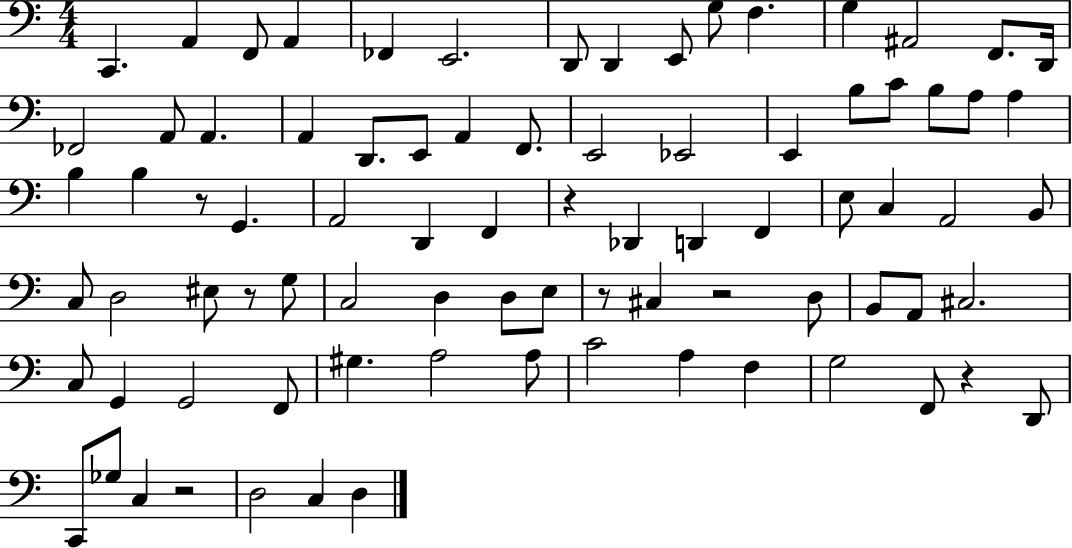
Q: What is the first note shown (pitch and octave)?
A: C2